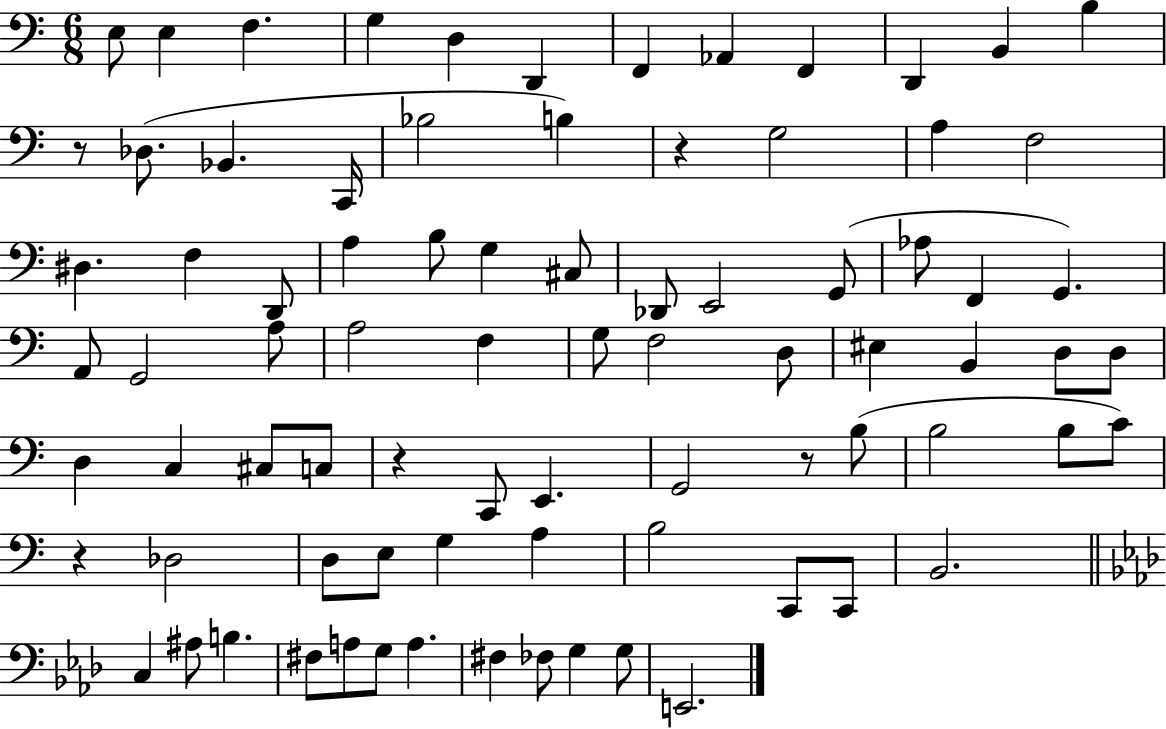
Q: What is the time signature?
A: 6/8